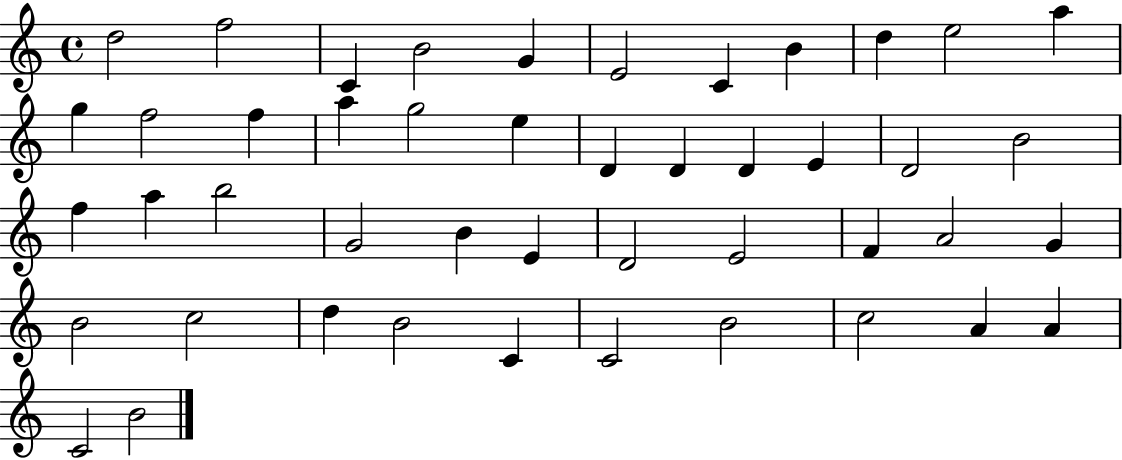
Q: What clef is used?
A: treble